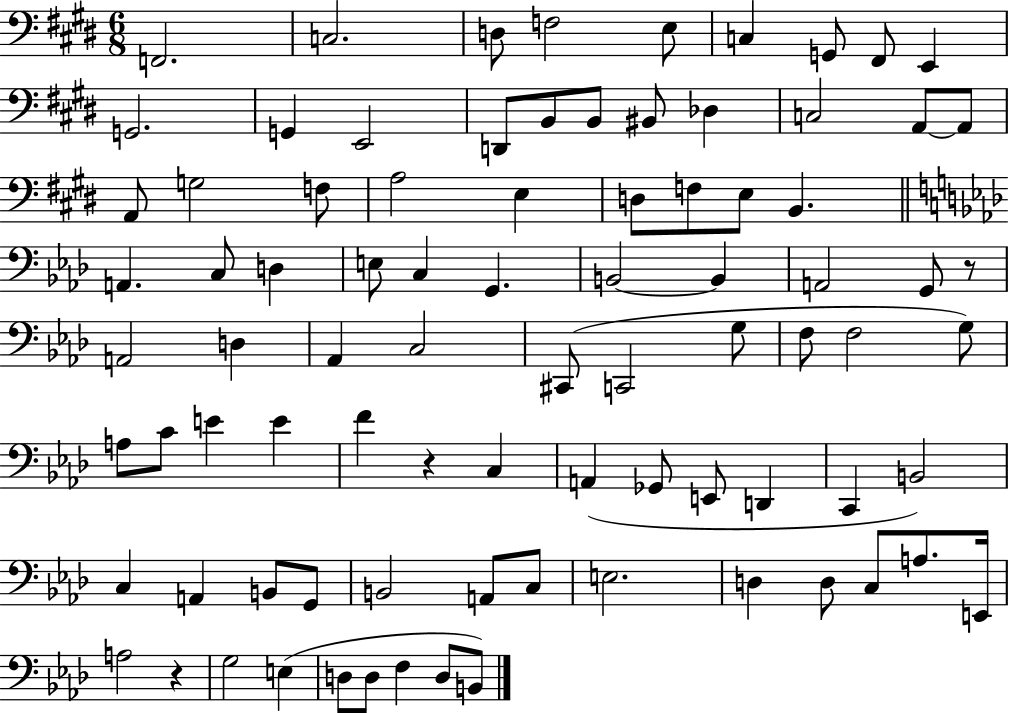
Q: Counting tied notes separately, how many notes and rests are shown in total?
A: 85